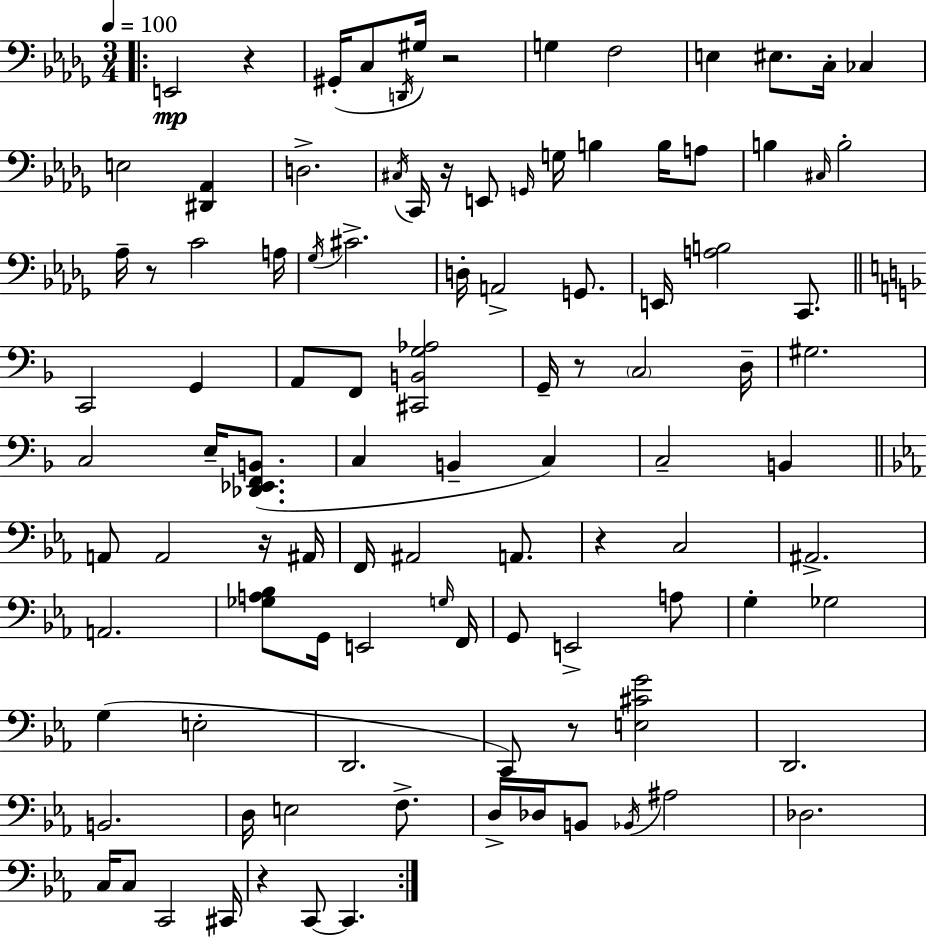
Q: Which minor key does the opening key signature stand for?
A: Bb minor